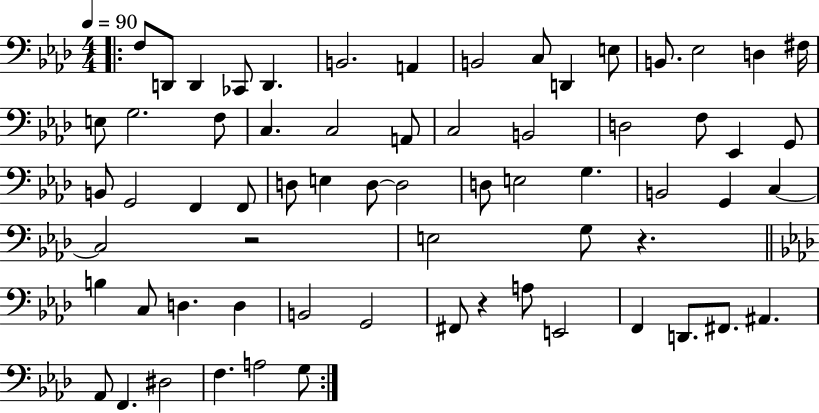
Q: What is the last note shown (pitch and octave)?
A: G3